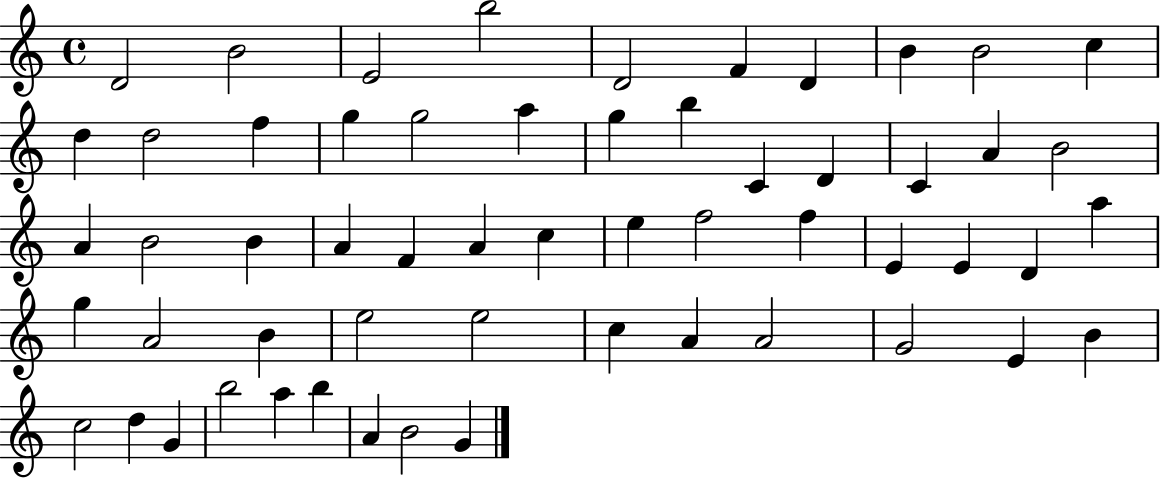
D4/h B4/h E4/h B5/h D4/h F4/q D4/q B4/q B4/h C5/q D5/q D5/h F5/q G5/q G5/h A5/q G5/q B5/q C4/q D4/q C4/q A4/q B4/h A4/q B4/h B4/q A4/q F4/q A4/q C5/q E5/q F5/h F5/q E4/q E4/q D4/q A5/q G5/q A4/h B4/q E5/h E5/h C5/q A4/q A4/h G4/h E4/q B4/q C5/h D5/q G4/q B5/h A5/q B5/q A4/q B4/h G4/q